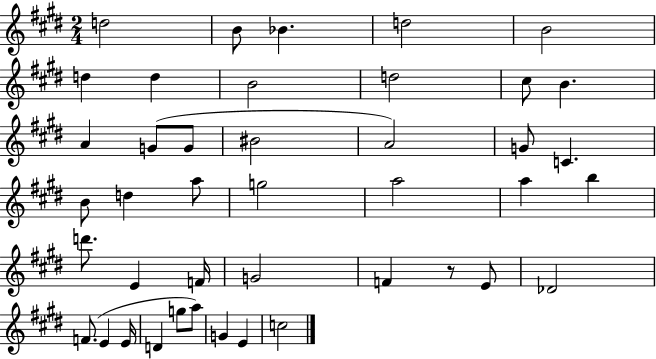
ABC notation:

X:1
T:
M:2/4
L:1/8
K:E
=d4 | B _B3 | =d4 | B4 |
=d2 =d2 | B4 | =d4 | c B3 |
A2 (=G =G | ^B4 | A4) | =G =C3 |
B =d2 a | =g4 | a4 | a2 b2 |
=d'3/2 E2 =F/2 | =G4 | =F2 z E | _D4 |
(=F3/2 E2 E/2 | =D2 =g a) | =G2 E2 | =c4 |]